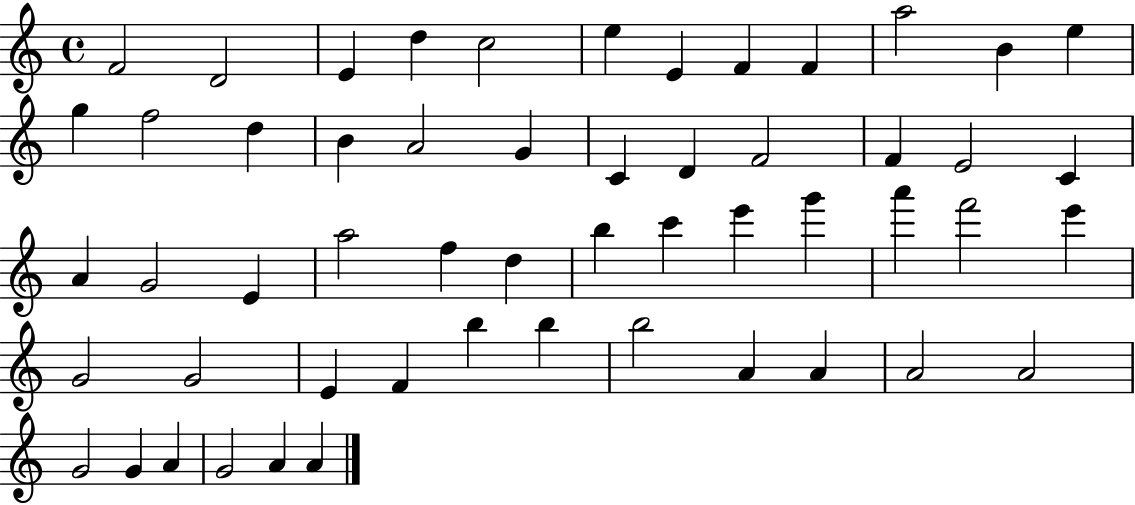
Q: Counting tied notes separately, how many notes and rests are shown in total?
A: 54